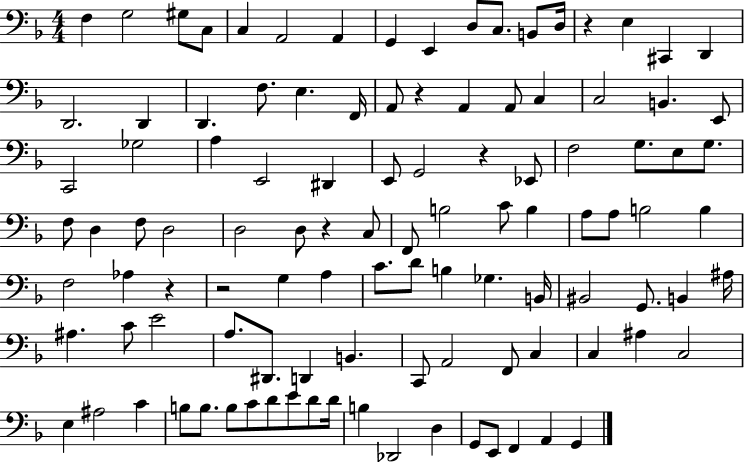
F3/q G3/h G#3/e C3/e C3/q A2/h A2/q G2/q E2/q D3/e C3/e. B2/e D3/s R/q E3/q C#2/q D2/q D2/h. D2/q D2/q. F3/e. E3/q. F2/s A2/e R/q A2/q A2/e C3/q C3/h B2/q. E2/e C2/h Gb3/h A3/q E2/h D#2/q E2/e G2/h R/q Eb2/e F3/h G3/e. E3/e G3/e. F3/e D3/q F3/e D3/h D3/h D3/e R/q C3/e F2/e B3/h C4/e B3/q A3/e A3/e B3/h B3/q F3/h Ab3/q R/q R/h G3/q A3/q C4/e. D4/e B3/q Gb3/q. B2/s B#2/h G2/e. B2/q A#3/s A#3/q. C4/e E4/h A3/e. D#2/e. D2/q B2/q. C2/e A2/h F2/e C3/q C3/q A#3/q C3/h E3/q A#3/h C4/q B3/e B3/e. B3/e C4/e D4/e E4/e D4/e D4/s B3/q Db2/h D3/q G2/e E2/e F2/q A2/q G2/q